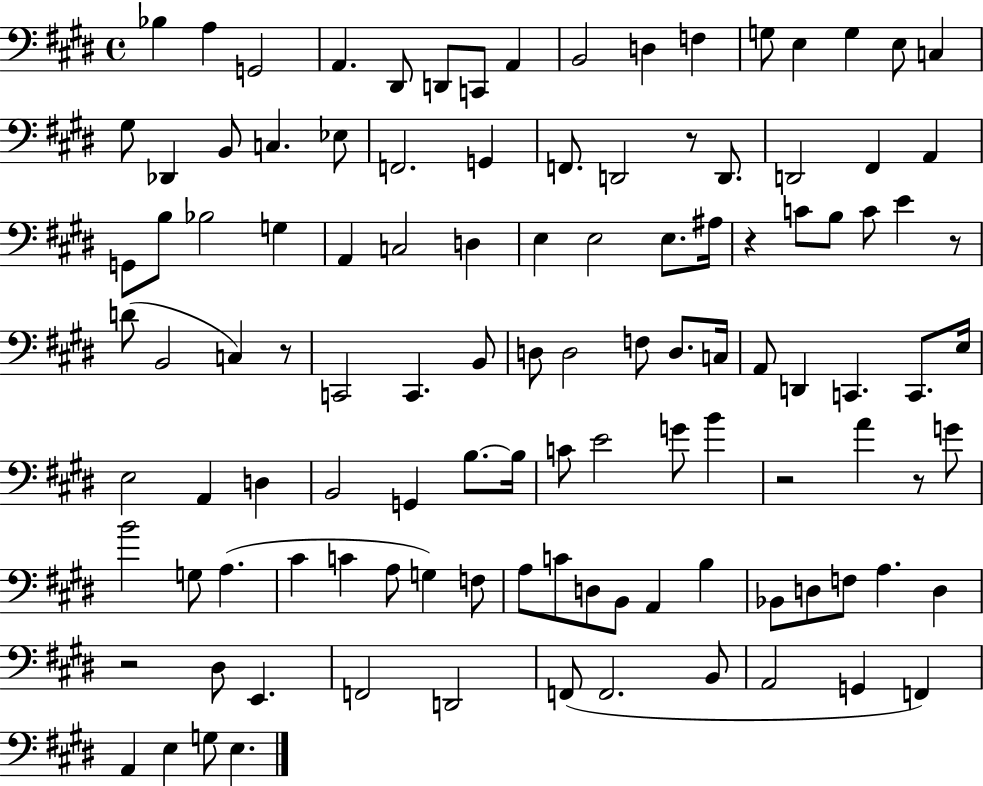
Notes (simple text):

Bb3/q A3/q G2/h A2/q. D#2/e D2/e C2/e A2/q B2/h D3/q F3/q G3/e E3/q G3/q E3/e C3/q G#3/e Db2/q B2/e C3/q. Eb3/e F2/h. G2/q F2/e. D2/h R/e D2/e. D2/h F#2/q A2/q G2/e B3/e Bb3/h G3/q A2/q C3/h D3/q E3/q E3/h E3/e. A#3/s R/q C4/e B3/e C4/e E4/q R/e D4/e B2/h C3/q R/e C2/h C2/q. B2/e D3/e D3/h F3/e D3/e. C3/s A2/e D2/q C2/q. C2/e. E3/s E3/h A2/q D3/q B2/h G2/q B3/e. B3/s C4/e E4/h G4/e B4/q R/h A4/q R/e G4/e B4/h G3/e A3/q. C#4/q C4/q A3/e G3/q F3/e A3/e C4/e D3/e B2/e A2/q B3/q Bb2/e D3/e F3/e A3/q. D3/q R/h D#3/e E2/q. F2/h D2/h F2/e F2/h. B2/e A2/h G2/q F2/q A2/q E3/q G3/e E3/q.